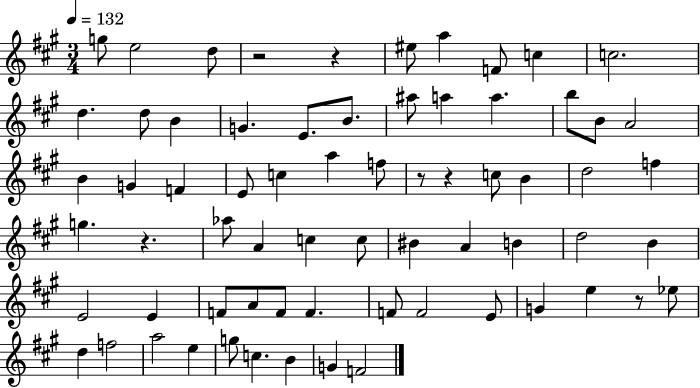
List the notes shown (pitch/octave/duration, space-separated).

G5/e E5/h D5/e R/h R/q E#5/e A5/q F4/e C5/q C5/h. D5/q. D5/e B4/q G4/q. E4/e. B4/e. A#5/e A5/q A5/q. B5/e B4/e A4/h B4/q G4/q F4/q E4/e C5/q A5/q F5/e R/e R/q C5/e B4/q D5/h F5/q G5/q. R/q. Ab5/e A4/q C5/q C5/e B#4/q A4/q B4/q D5/h B4/q E4/h E4/q F4/e A4/e F4/e F4/q. F4/e F4/h E4/e G4/q E5/q R/e Eb5/e D5/q F5/h A5/h E5/q G5/e C5/q. B4/q G4/q F4/h